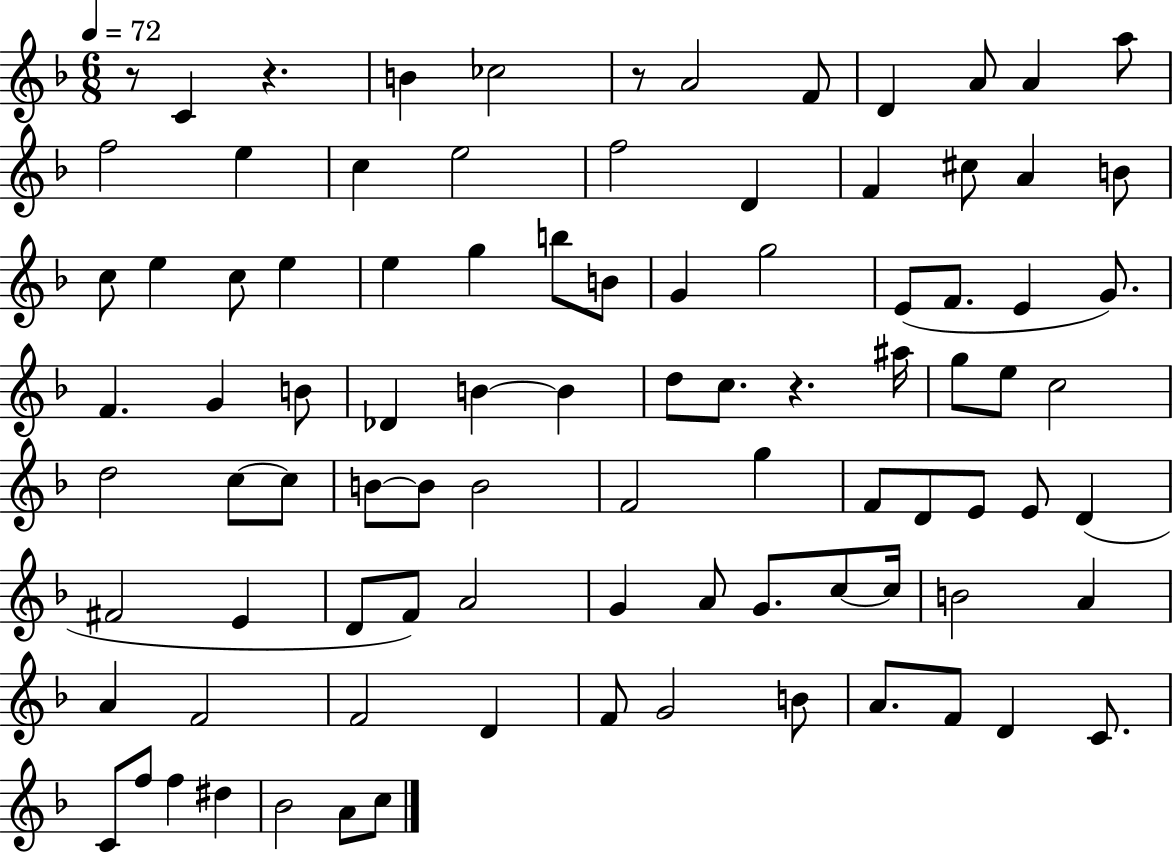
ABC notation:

X:1
T:
M:6/8
L:1/8
Q:1/4=72
K:F
z C2 z3 | =B2 _c4 | z A4 F | D2 A A2 a |
f4 e2 | c2 e4 | f4 D2 | F2 ^c A2 =B |
c e2 c e2 | e2 g2 =b =B | G2 g4 | (E F3/2 E2 G3/2) |
F3 G2 =B | _D2 =B2- =B2 | d c3/2 z3 ^a/2 | g e c4 |
d4 c- c | =B- =B =B4 | F4 g2 | F D E E (D2 |
^F4 E2 | D F) A4 | G2 A G3/2 c- c/2 | =B4 A2 |
A2 F4 | F4 D2 | F G4 =B | A3/2 F D2 C3/2 |
C f f2 ^d2 | B4 A c |]